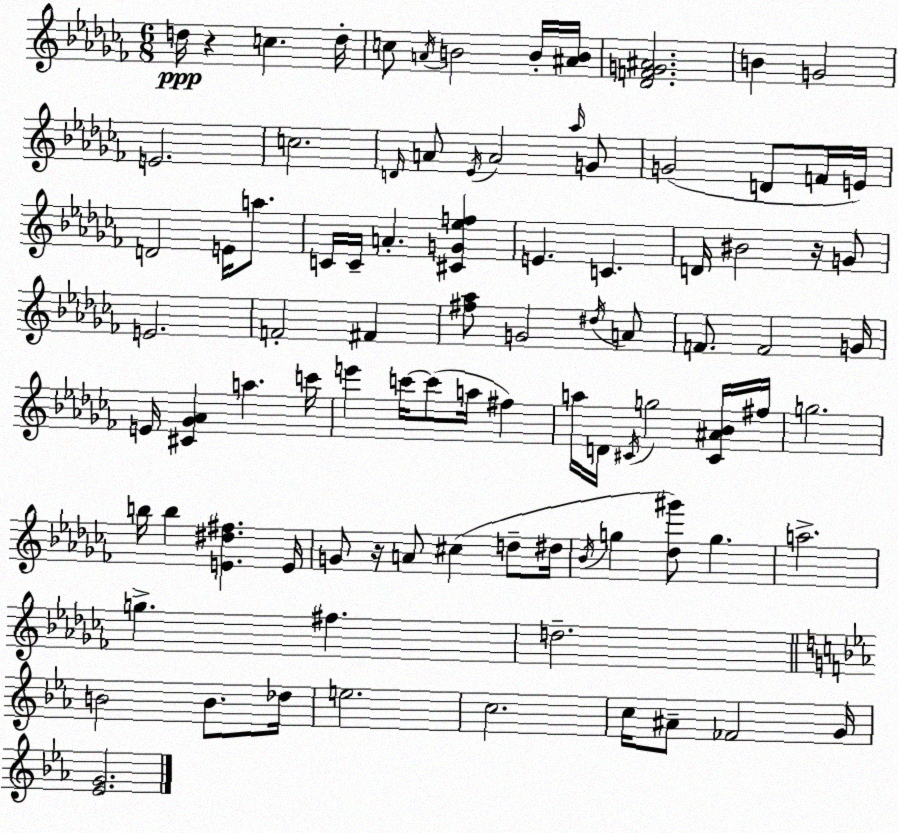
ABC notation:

X:1
T:
M:6/8
L:1/8
K:Abm
!ppp!=d/2 z2 =c3 .=d/2 | =c {/=A/2} =B4 .=B/2 [^A=B]/2 | [D=F=G^A]6 | =B2 =G4 |
=E6 | =c6 | {=D/2} =A {/E/2} =A4 {_a/2} =G | (=G4 =D =F/2 =E/2) |
=D4 =E/2 =a3/2 | =C/2 !tenuto!=C/2 .=A3 [^C=Ge=f]2 | =E3 =C3 | =D/2 ^B4 z/2 =G |
=E6 | .=F4 ^F2 | [^fa] =G4 {/^d/2} =A | =F3/2 =F4 =G/2 |
=E/2 [^CGA]2 =a3 =c'/2 | =e'2 =c'/2- (=c' =a/2 ^f2) | =a/2 =D/2 {/^C/2} =g4 [^C^AB]/2 ^f/2 | =g6 |
=b/2 =b2 [=E^d^f]3 =E/2 | =G z/2 =A (^c2 !tenuto!=d ^d/2 | {/B/2} =g2 [d^g']) =g3 | !accent!=a6 |
!accent!=g3 ^f3 | !tenuto!=d6 ||
K:Eb
=B4 =B3/2 _d/2 | =e6 | c6 | c/2 !tenuto!^A _F4 G/2 |
[EG]6 |]